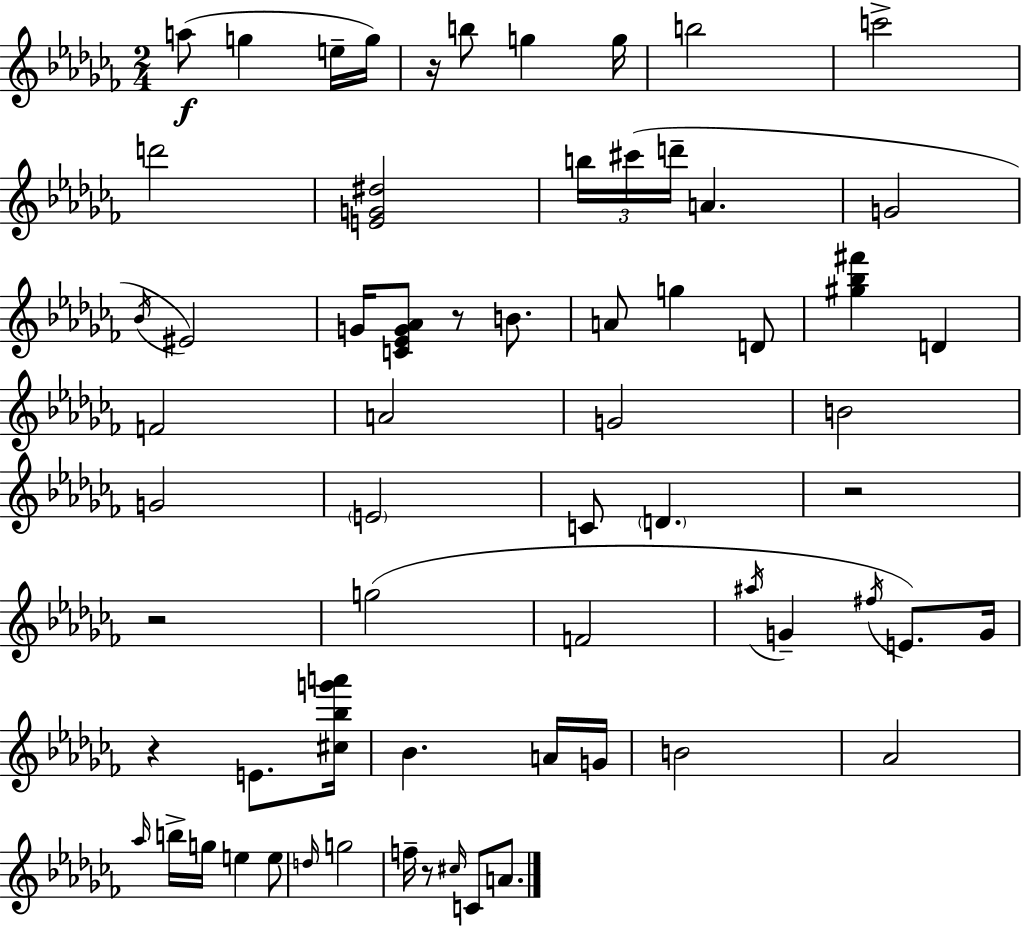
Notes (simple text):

A5/e G5/q E5/s G5/s R/s B5/e G5/q G5/s B5/h C6/h D6/h [E4,G4,D#5]/h 3(B5/s C#6/s D6/s) A4/q. G4/h {Bb4/s} E#4/h G4/s [C4,Eb4,G4,Ab4]/e R/e B4/e. A4/e G5/q D4/e [G#5,Bb5,F#6]/q D4/q F4/h A4/h G4/h B4/h G4/h E4/h C4/e D4/q. R/h R/h G5/h F4/h {A#5/s} G4/q {F#5/s} E4/e. G4/s R/q E4/e. [C#5,Bb5,G6,A6]/s Bb4/q. A4/s G4/s B4/h Ab4/h {Ab5/s} B5/s G5/s E5/q E5/e {D5/s} G5/h F5/s R/e {C#5/s} C4/e A4/e.